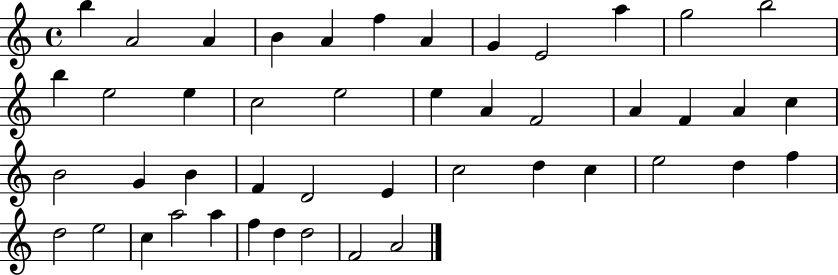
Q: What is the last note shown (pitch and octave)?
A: A4